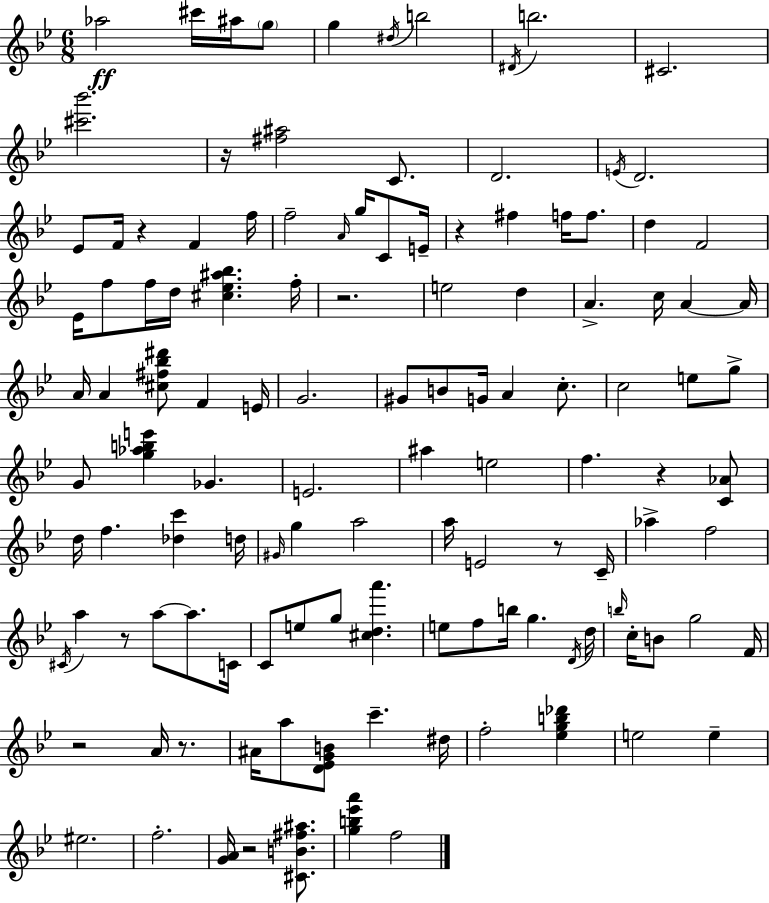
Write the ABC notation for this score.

X:1
T:
M:6/8
L:1/8
K:Gm
!ff!_a4 ^c'/2 ^a/2 g | g2 {/^d/2} =b4 | {/^D/2} =b6 | ^C6 |
[^c'b']6 | z/2 [^f^a]4 C3/2 | D6 | {/=E/2} D6 |
E F/2 z2 F2 f/2 | !tenuto!f4 {A/2} g/2 C !tenuto!=E/2 | z2 ^f2 =f/2 =f3/2 | d2 F4 |
E/2 f f/2 d/2 [^ce^ab]3 .f/2 | z6 | =e4 d2 | !accent!A3 c/2 A2- A/2 |
A/2 A2 [^c^fb^d'] =F2 =E/2 | G6 | ^G =B =G/2 A2 .c3/2 | c4 =e !accent!g |
G [g_a=b=e']2 _G3 | =E6 | ^a2 =e4 | f3 z2 [C_A] |
d/2 f3 [_dc']2 =d/2 | {^G/2} =g2 a4 | a/2 =E4 z !tenuto!C/2 | !accent!_a2 f4 |
{/^C/2} a2 z a- a3/2 =C/2 | C =e g [^cda']3 | =e f =b/2 g3 {/D/2} d/2 | {=b/2} .c/2 =B g4 F/2 |
z4 A/2 z3/2 | ^A/2 =a [DEG=B] !tenuto!c'3 ^d/2 | .f4 [eg=b_d']2 | =e4 !tenuto!=e2 |
^e6 | .f6 | [GA]/2 z4 [^C=B^f^a]3/2 | [g=be'a']2 f4 |]